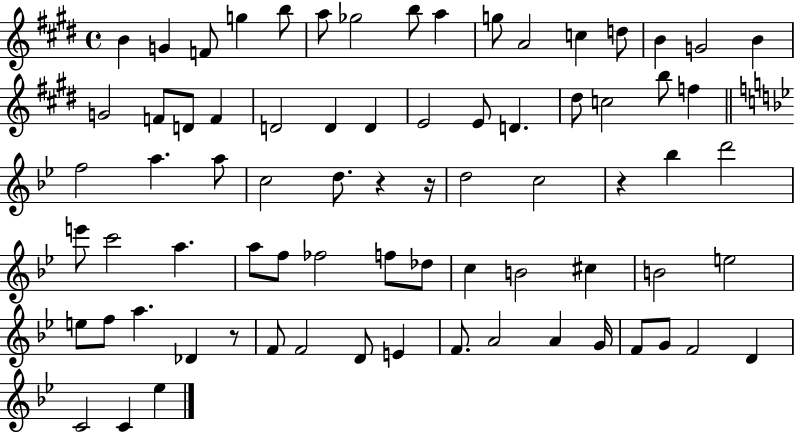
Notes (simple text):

B4/q G4/q F4/e G5/q B5/e A5/e Gb5/h B5/e A5/q G5/e A4/h C5/q D5/e B4/q G4/h B4/q G4/h F4/e D4/e F4/q D4/h D4/q D4/q E4/h E4/e D4/q. D#5/e C5/h B5/e F5/q F5/h A5/q. A5/e C5/h D5/e. R/q R/s D5/h C5/h R/q Bb5/q D6/h E6/e C6/h A5/q. A5/e F5/e Fb5/h F5/e Db5/e C5/q B4/h C#5/q B4/h E5/h E5/e F5/e A5/q. Db4/q R/e F4/e F4/h D4/e E4/q F4/e. A4/h A4/q G4/s F4/e G4/e F4/h D4/q C4/h C4/q Eb5/q